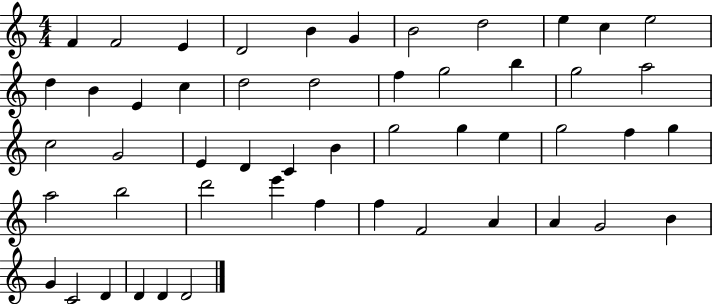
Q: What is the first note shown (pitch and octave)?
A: F4